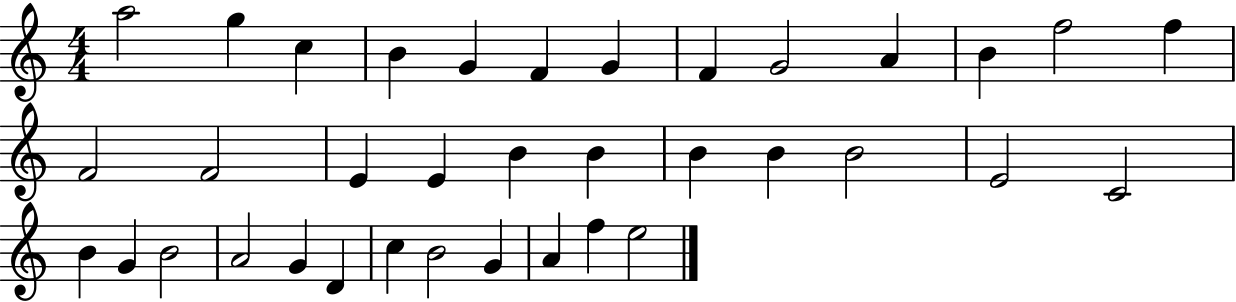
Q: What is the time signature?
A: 4/4